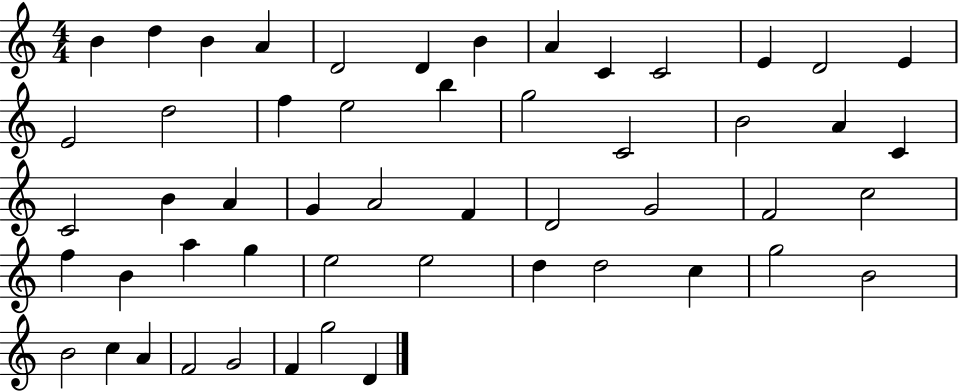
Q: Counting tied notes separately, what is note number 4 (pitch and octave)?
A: A4